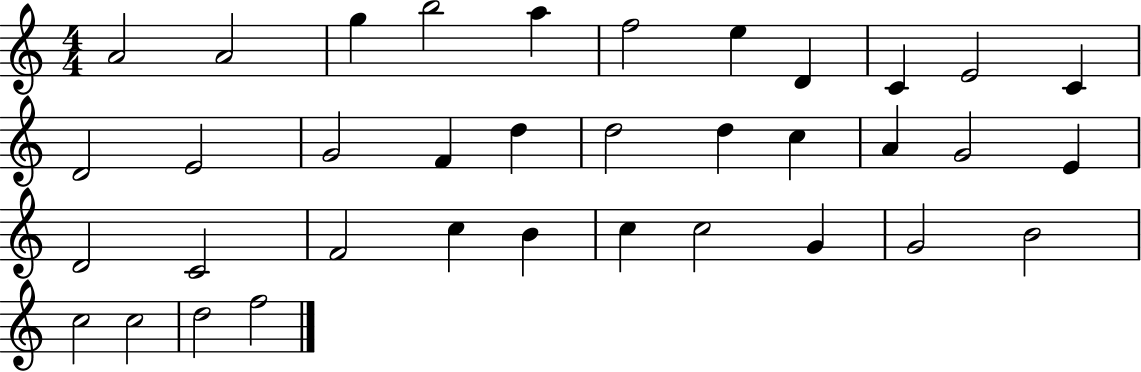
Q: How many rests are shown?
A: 0